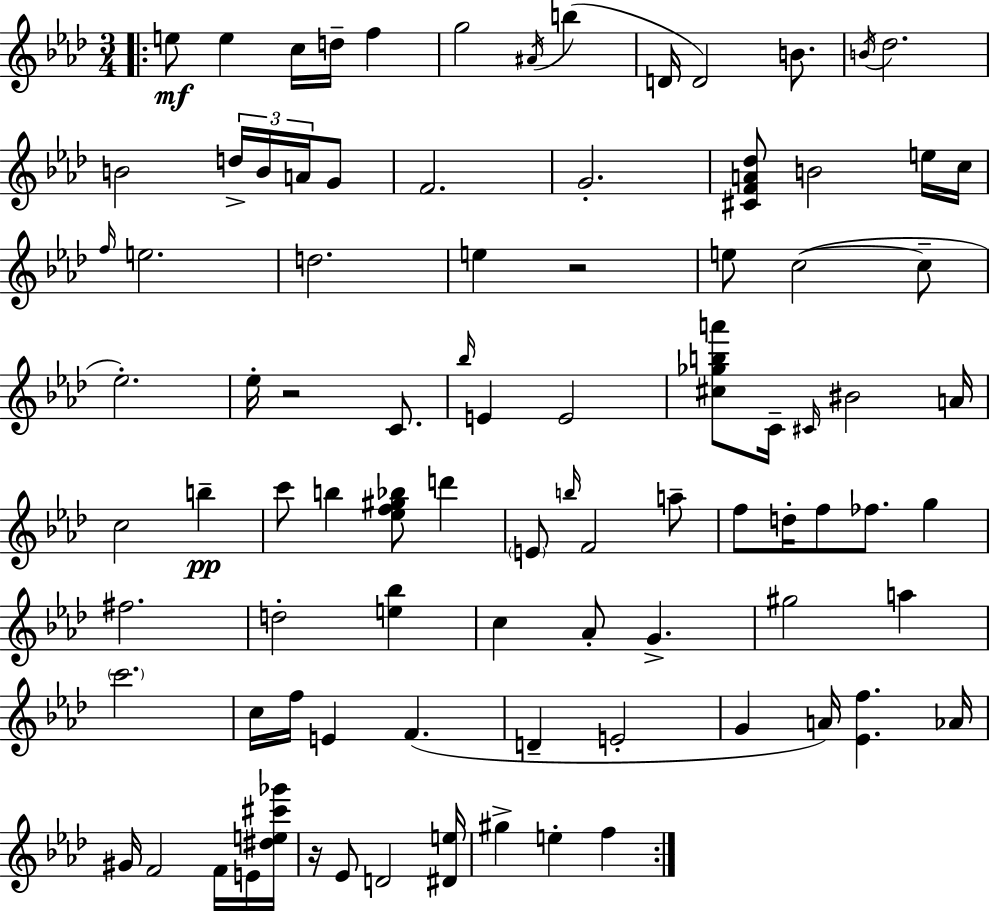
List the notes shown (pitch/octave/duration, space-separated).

E5/e E5/q C5/s D5/s F5/q G5/h {A#4/s} B5/q D4/s D4/h B4/e. {B4/s} Db5/h. B4/h 3(D5/s B4/s A4/s) G4/e F4/h. G4/h. [C#4,F4,A4,Db5]/e B4/h E5/s C5/s {F5/s} E5/h. D5/h. E5/q R/h E5/e C5/h C5/e Eb5/h. Eb5/s R/h C4/e. {Bb5/s} E4/q E4/h [C#5,Gb5,B5,A6]/e C4/s {C#4/s} B#4/h A4/s C5/h B5/q C6/e B5/q [Eb5,F5,G#5,Bb5]/e D6/q E4/e {B5/s} F4/h A5/e F5/e D5/s F5/e Fb5/e. G5/q F#5/h. D5/h [E5,Bb5]/q C5/q Ab4/e G4/q. G#5/h A5/q C6/h. C5/s F5/s E4/q F4/q. D4/q E4/h G4/q A4/s [Eb4,F5]/q. Ab4/s G#4/s F4/h F4/s E4/s [D#5,E5,C#6,Gb6]/s R/s Eb4/e D4/h [D#4,E5]/s G#5/q E5/q F5/q